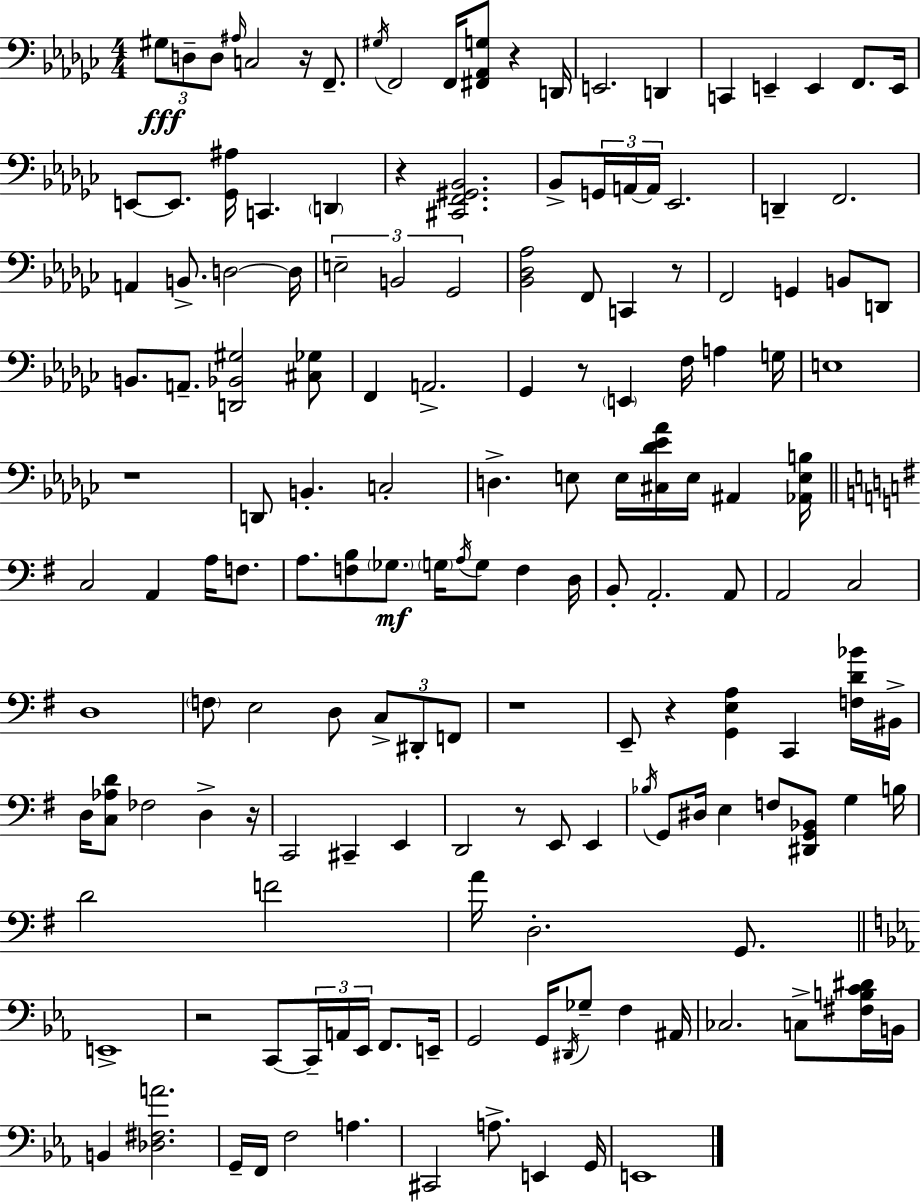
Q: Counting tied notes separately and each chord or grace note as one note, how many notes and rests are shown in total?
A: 158